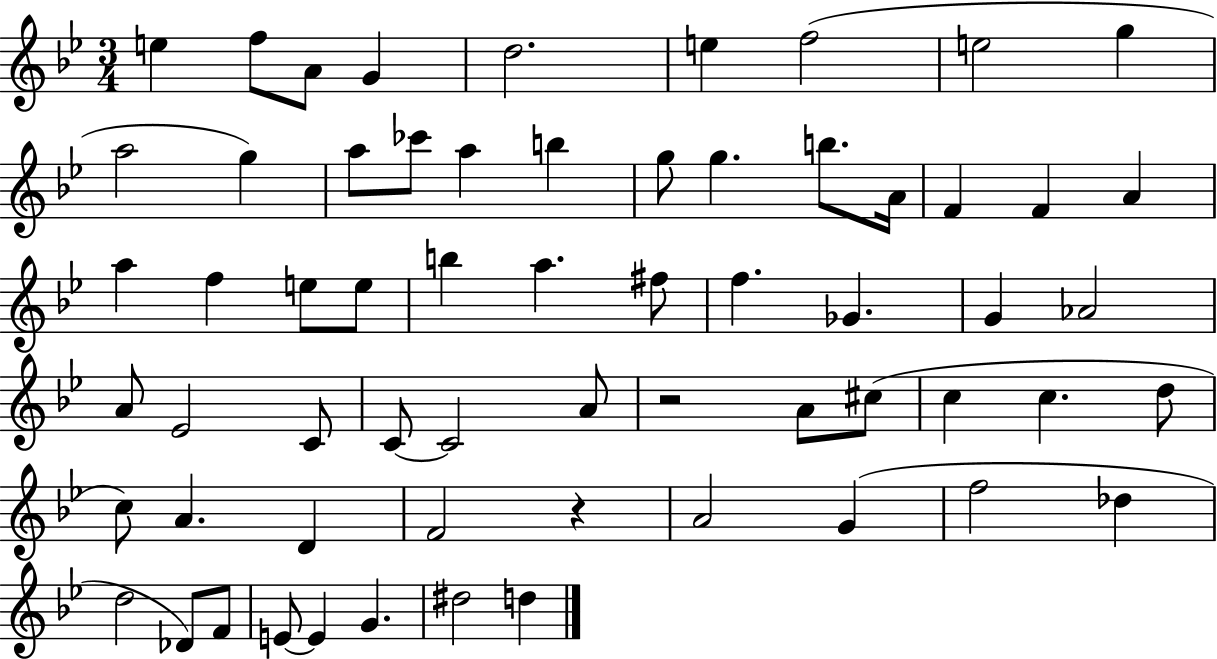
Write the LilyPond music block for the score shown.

{
  \clef treble
  \numericTimeSignature
  \time 3/4
  \key bes \major
  e''4 f''8 a'8 g'4 | d''2. | e''4 f''2( | e''2 g''4 | \break a''2 g''4) | a''8 ces'''8 a''4 b''4 | g''8 g''4. b''8. a'16 | f'4 f'4 a'4 | \break a''4 f''4 e''8 e''8 | b''4 a''4. fis''8 | f''4. ges'4. | g'4 aes'2 | \break a'8 ees'2 c'8 | c'8~ c'2 a'8 | r2 a'8 cis''8( | c''4 c''4. d''8 | \break c''8) a'4. d'4 | f'2 r4 | a'2 g'4( | f''2 des''4 | \break d''2 des'8) f'8 | e'8~ e'4 g'4. | dis''2 d''4 | \bar "|."
}